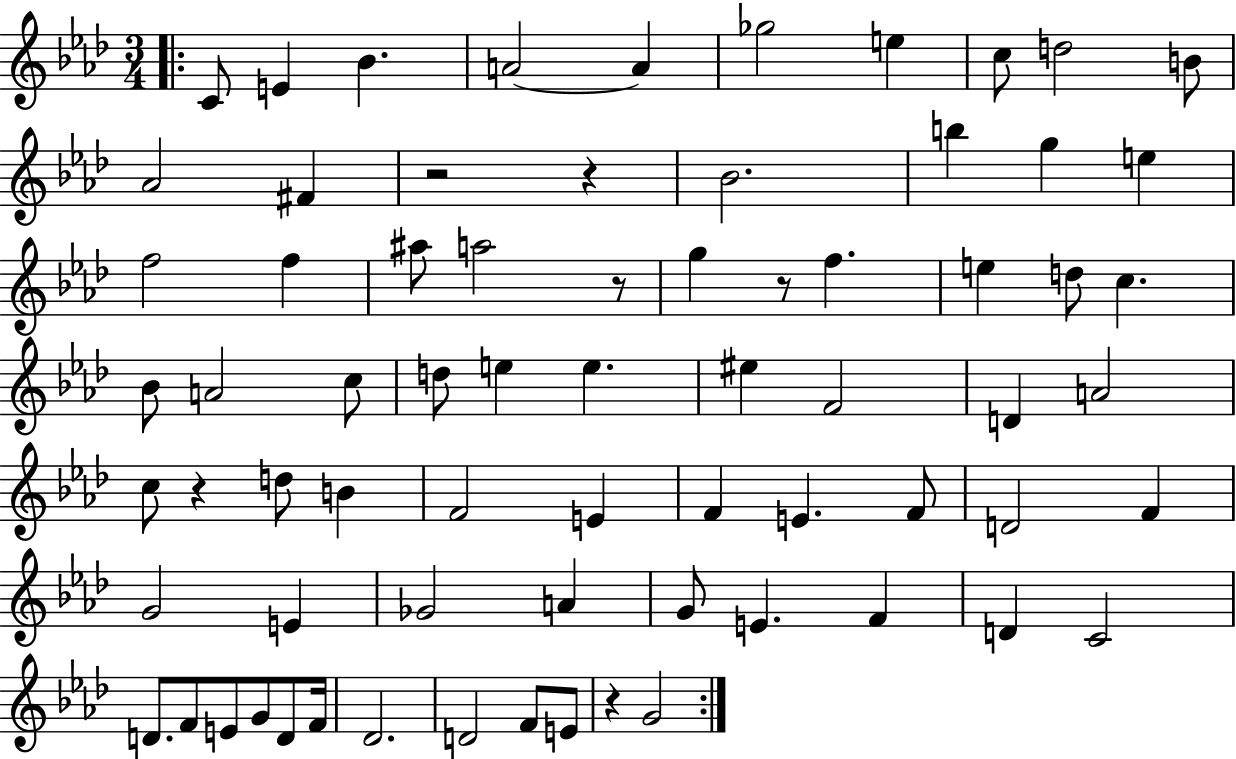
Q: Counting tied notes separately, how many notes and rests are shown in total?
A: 71